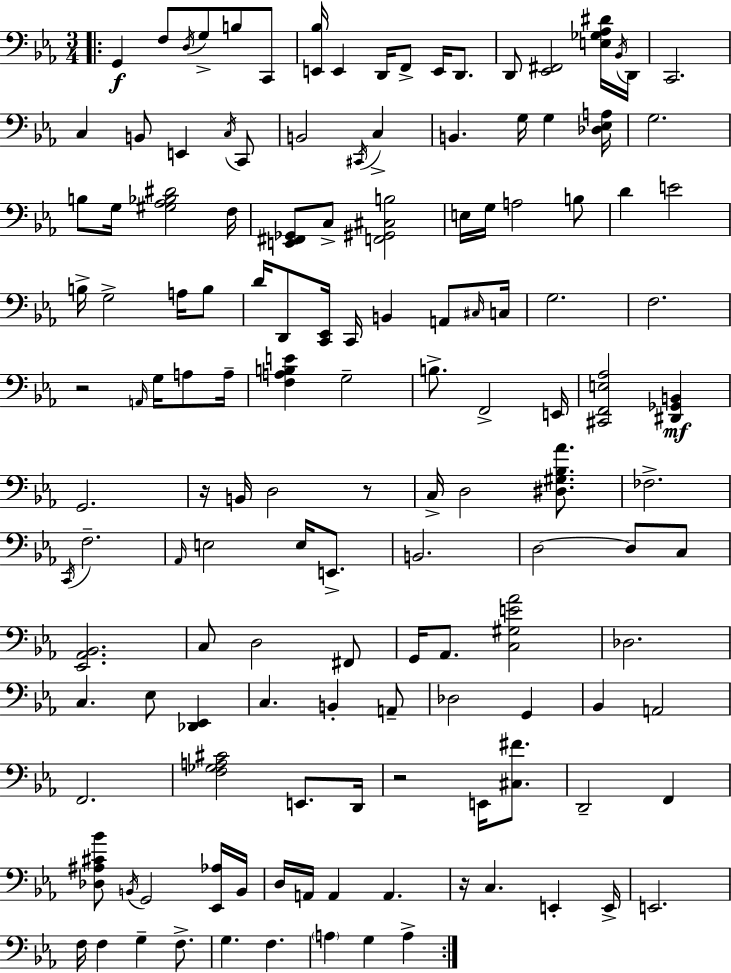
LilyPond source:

{
  \clef bass
  \numericTimeSignature
  \time 3/4
  \key c \minor
  \repeat volta 2 { \bar ".|:" g,4\f f8 \acciaccatura { d16 } g8-> b8 c,8 | <e, bes>16 e,4 d,16 f,8-> e,16 d,8. | d,8 <ees, fis,>2 <e ges aes dis'>16 \acciaccatura { bes,16 } d,16 | c,2. | \break c4 b,8 e,4 \acciaccatura { c16 } c,8 | b,2 \acciaccatura { cis,16 } c4-> | b,4. g16 g4 <des ees a>16 | g2. | \break b8 g16 <gis aes bes dis'>2 f16 | <e, fis, ges,>8 c8-> <f, gis, cis b>2 | e16 g16 a2 b8 | d'4 e'2 | \break b16-> g2-> a16 b8 | d'16 d,8 <c, ees,>16 c,16 b,4 a,8 \grace { cis16 } c16 | g2. | f2. | \break r2 \grace { a,16 } g16 a8 a16-- | <f a b e'>4 g2-- | b8.-> f,2-> e,16 | <cis, f, e aes>2 <dis, ges, b,>4\mf | \break g,2. | r16 b,16 d2 r8 | c16-> d2 <dis gis bes aes'>8. | fes2.-> | \break \acciaccatura { c,16 } f2.-- | \grace { aes,16 } e2 e16 e,8.-> | b,2. | d2~ d8 c8 | \break <ees, aes, bes,>2. | c8 d2 fis,8 | g,16 aes,8. <c gis e' aes'>2 | des2. | \break c4. ees8 <des, ees,>4 | c4. b,4-. a,8-- | des2 g,4 | bes,4 a,2 | \break f,2. | <f ges a cis'>2 e,8. d,16 | r2 e,16 <cis fis'>8. | d,2-- f,4 | \break <des ais cis' bes'>8 \acciaccatura { b,16 } g,2 <ees, aes>16 b,16 | d16 a,16 a,4 a,4. | r16 c4. e,4-. e,16-> | e,2. | \break f16 f4 g4-- f8.-> | g4. f4. | \parenthesize a4 g4 a4-> | }
}